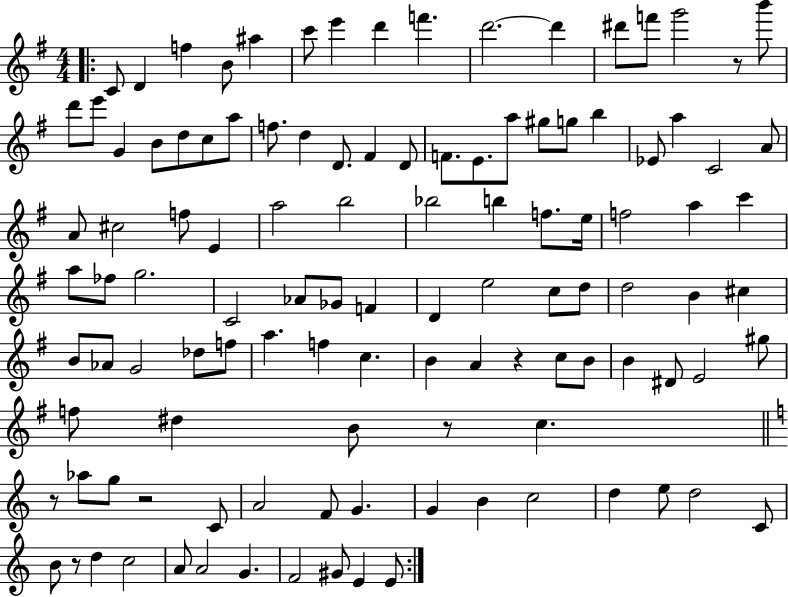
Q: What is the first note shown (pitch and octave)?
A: C4